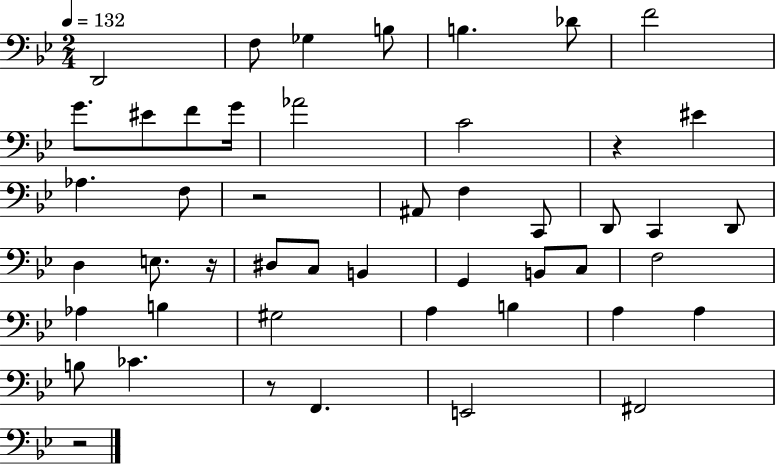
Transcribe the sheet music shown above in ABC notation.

X:1
T:
M:2/4
L:1/8
Q:1/4=132
K:Bb clef=bass
D,,4 | F, _G,2 =B, | =B,3 _D | F4 |
G3/2 ^E F G/2 | _A4 | C4 | z2 ^E2 |
_A,3 F, | z4 | ^A,, F,2 C,, | D,, C,,2 D,, |
D,2 =E,3/2 z/2 | ^D, C, =B,,2 | G,,2 =B,, C, | F,4 |
_A,2 =B,2 | ^G,4 | A,2 =B,2 | A,2 A,2 |
=B, _C3 | z F,,3 | =E,,4 | ^F,,4 |
z4 |]